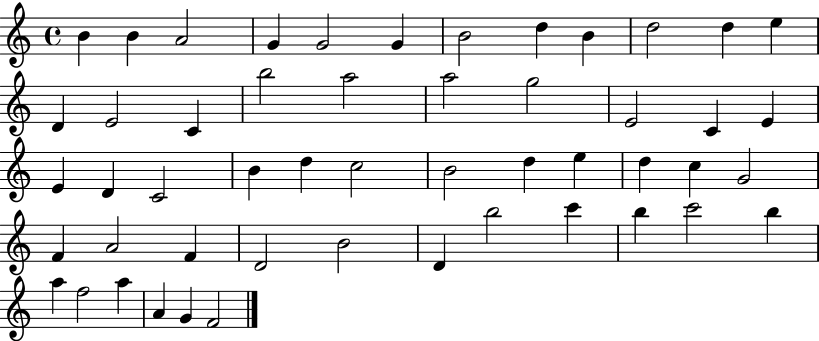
B4/q B4/q A4/h G4/q G4/h G4/q B4/h D5/q B4/q D5/h D5/q E5/q D4/q E4/h C4/q B5/h A5/h A5/h G5/h E4/h C4/q E4/q E4/q D4/q C4/h B4/q D5/q C5/h B4/h D5/q E5/q D5/q C5/q G4/h F4/q A4/h F4/q D4/h B4/h D4/q B5/h C6/q B5/q C6/h B5/q A5/q F5/h A5/q A4/q G4/q F4/h